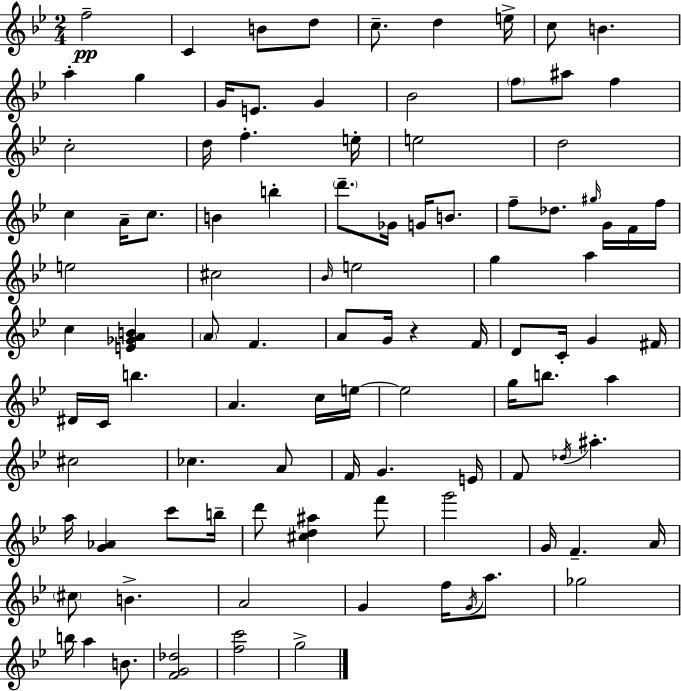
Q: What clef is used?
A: treble